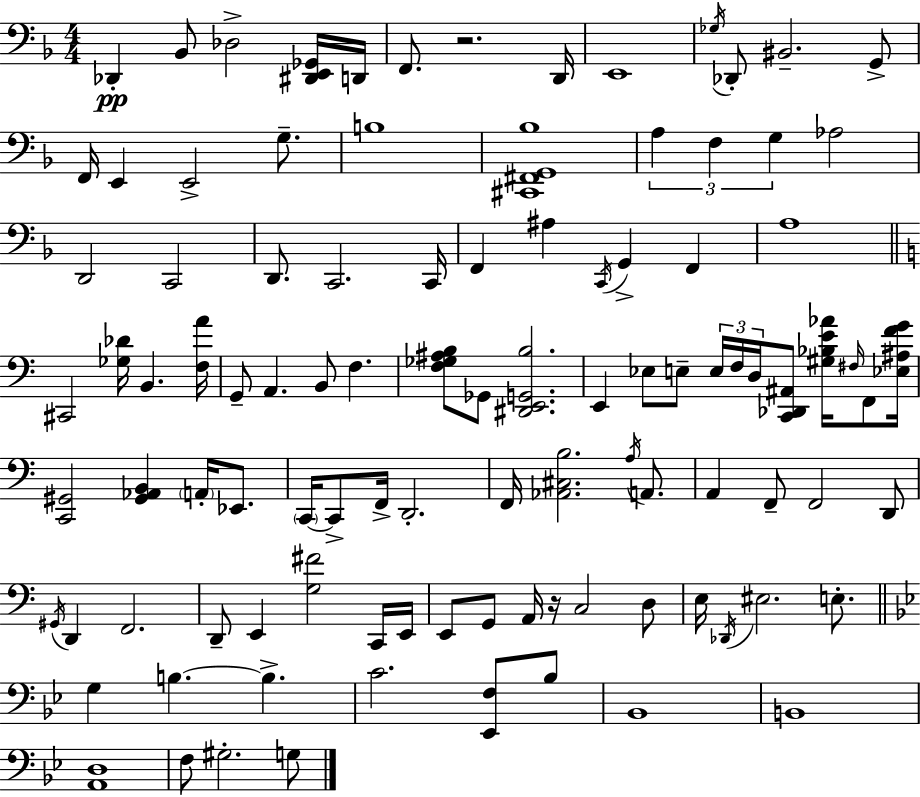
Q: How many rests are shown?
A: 2